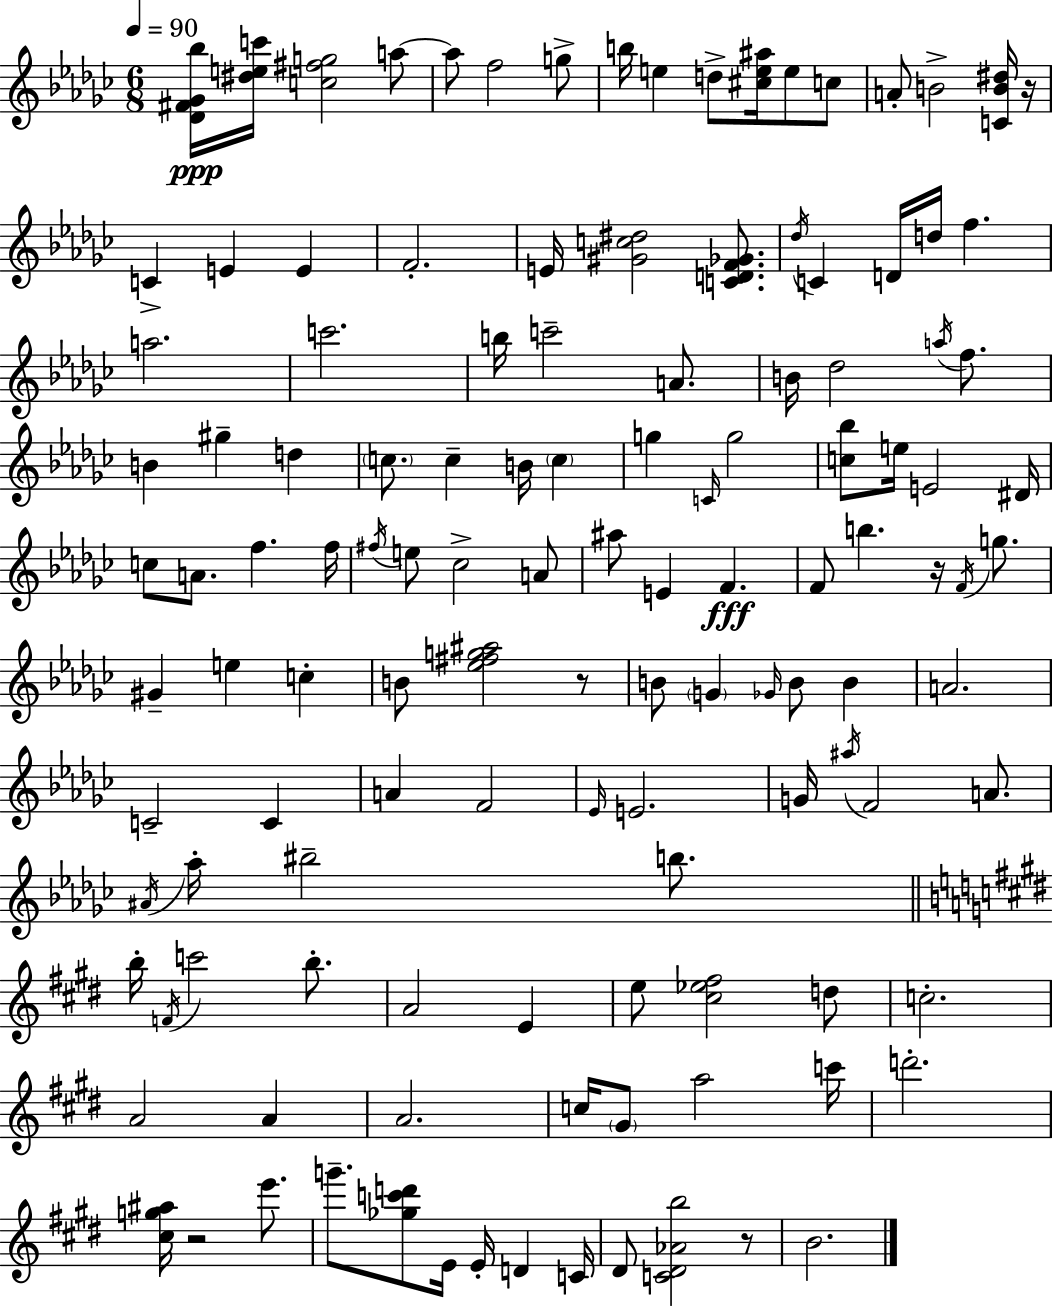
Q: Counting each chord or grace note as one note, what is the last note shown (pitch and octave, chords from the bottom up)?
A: B4